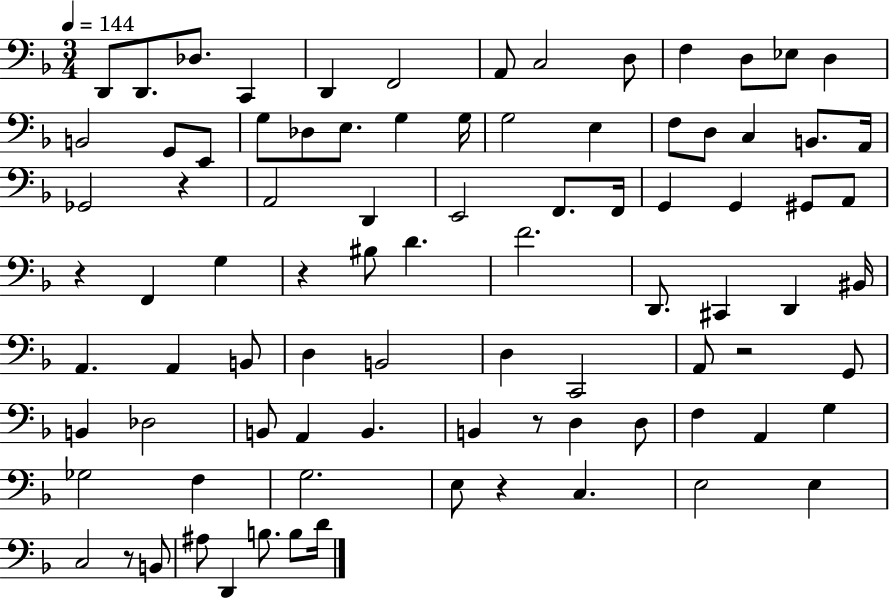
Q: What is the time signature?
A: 3/4